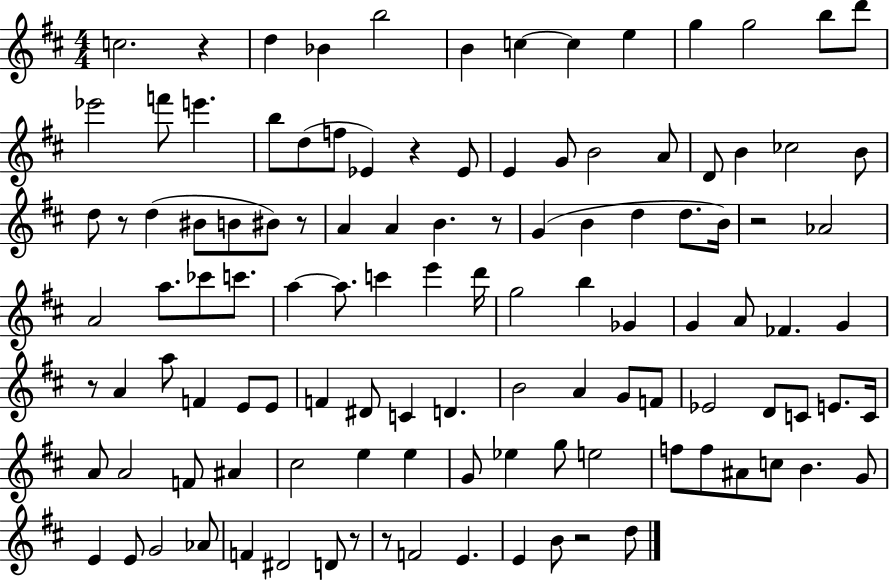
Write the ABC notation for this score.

X:1
T:
M:4/4
L:1/8
K:D
=c6 z2 | d2 _B2 =b4 | B2 =c2- =c2 e2 | g2 g4 b d' |
_e'4 =f' =e'3 | b (d =f _E2) z2 _E | E2 G B4 A | D B2 _c4 B |
d z (d2 ^B =B ^B) z | A2 A2 B3 z | (G2 B2 d2 d3/2 B/2) | z4 _A4 |
A4 a3/2 _c' =c'3/2 | a2- a3/2 =c'2 e'2 d'/2 | g4 b2 _G2 | G2 A _F3 G2 |
z A2 a =F2 E E | =F2 ^D =C2 =D3 | B4 A2 G =F | _E4 D =C =E3/2 =C/2 |
A A4 =F ^A2 | c4 e2 e2 | G _e2 g =e4 | =f =f ^A =c B3 G |
E2 E G4 _A | =F2 ^D4 =D z | z =F4 E3 | E2 B z4 d |]